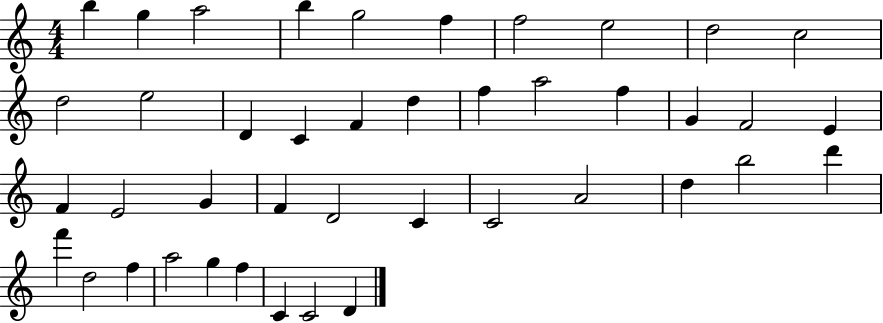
{
  \clef treble
  \numericTimeSignature
  \time 4/4
  \key c \major
  b''4 g''4 a''2 | b''4 g''2 f''4 | f''2 e''2 | d''2 c''2 | \break d''2 e''2 | d'4 c'4 f'4 d''4 | f''4 a''2 f''4 | g'4 f'2 e'4 | \break f'4 e'2 g'4 | f'4 d'2 c'4 | c'2 a'2 | d''4 b''2 d'''4 | \break f'''4 d''2 f''4 | a''2 g''4 f''4 | c'4 c'2 d'4 | \bar "|."
}